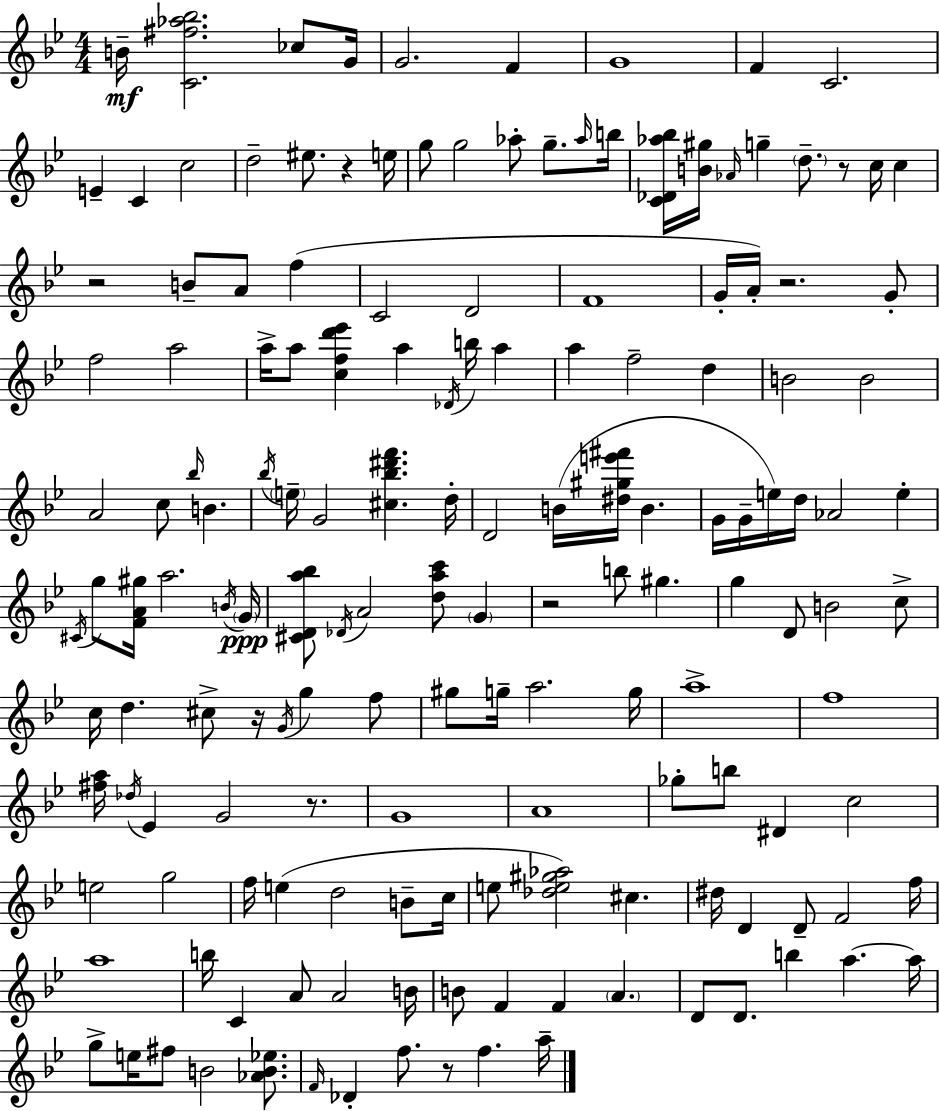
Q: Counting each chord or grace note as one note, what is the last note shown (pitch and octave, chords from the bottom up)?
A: A5